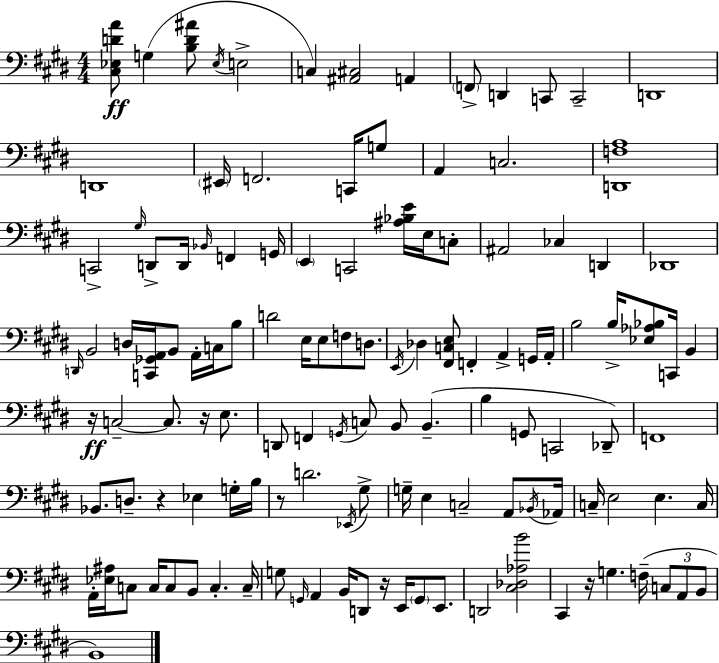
{
  \clef bass
  \numericTimeSignature
  \time 4/4
  \key e \major
  <cis ees d' a'>8\ff g4( <b d' ais'>8 \acciaccatura { ees16 } e2-> | c4) <ais, cis>2 a,4 | \parenthesize f,8-> d,4 c,8 c,2-- | d,1 | \break d,1 | \parenthesize eis,16 f,2. c,16 g8 | a,4 c2. | <d, f a>1 | \break c,2-> \grace { gis16 } d,8-> d,16 \grace { bes,16 } f,4 g,16 | \parenthesize e,4 c,2 <ais bes e'>16 e16 c8-. | ais,2 ces4 d,4 | des,1 | \break \grace { d,16 } b,2 d16 <c, ges, a,>16 b,8 a,16-. c16 b8 | d'2 e16 e8 f8 d8. | \acciaccatura { e,16 } des4 <fis, c e>8 f,4-. a,4-> g,16 a,16-. | b2 b16-> <ees aes bes>8 c,16 b,4 | \break r16\ff c2--~ c8. r16 e8. | d,8 f,4 \acciaccatura { g,16 } c8 b,8 b,4.--( | b4 g,8 c,2 des,8--) | f,1 | \break bes,8. d8.-- r4 ees4 g16-. b16 | r8 d'2. \acciaccatura { ees,16 } gis8-> | g16-- e4 c2-- a,8 \acciaccatura { bes,16 } aes,16 | c16-- e2 e4. c16 | \break a,16-. <ees ais>16 c8 c16 c8 b,8 c4.-. c16-- | g8 \grace { g,16 } a,4 b,16 d,8 r16 e,16 \parenthesize g,8 e,8. | d,2 <cis des aes b'>2 | cis,4 r16 g4. f16--( \tuplet 3/2 { c8 a,8 b,8 } | \break b,1) | \bar "|."
}